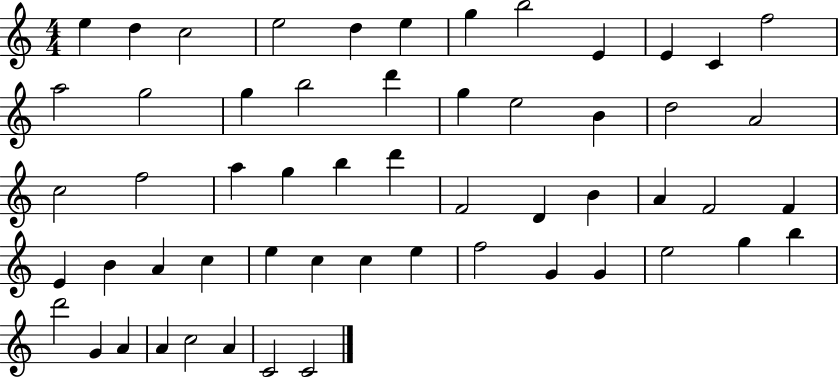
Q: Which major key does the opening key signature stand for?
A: C major